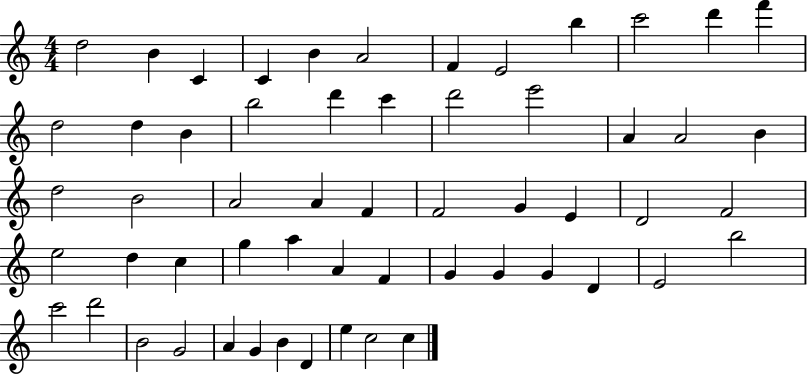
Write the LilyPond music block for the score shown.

{
  \clef treble
  \numericTimeSignature
  \time 4/4
  \key c \major
  d''2 b'4 c'4 | c'4 b'4 a'2 | f'4 e'2 b''4 | c'''2 d'''4 f'''4 | \break d''2 d''4 b'4 | b''2 d'''4 c'''4 | d'''2 e'''2 | a'4 a'2 b'4 | \break d''2 b'2 | a'2 a'4 f'4 | f'2 g'4 e'4 | d'2 f'2 | \break e''2 d''4 c''4 | g''4 a''4 a'4 f'4 | g'4 g'4 g'4 d'4 | e'2 b''2 | \break c'''2 d'''2 | b'2 g'2 | a'4 g'4 b'4 d'4 | e''4 c''2 c''4 | \break \bar "|."
}